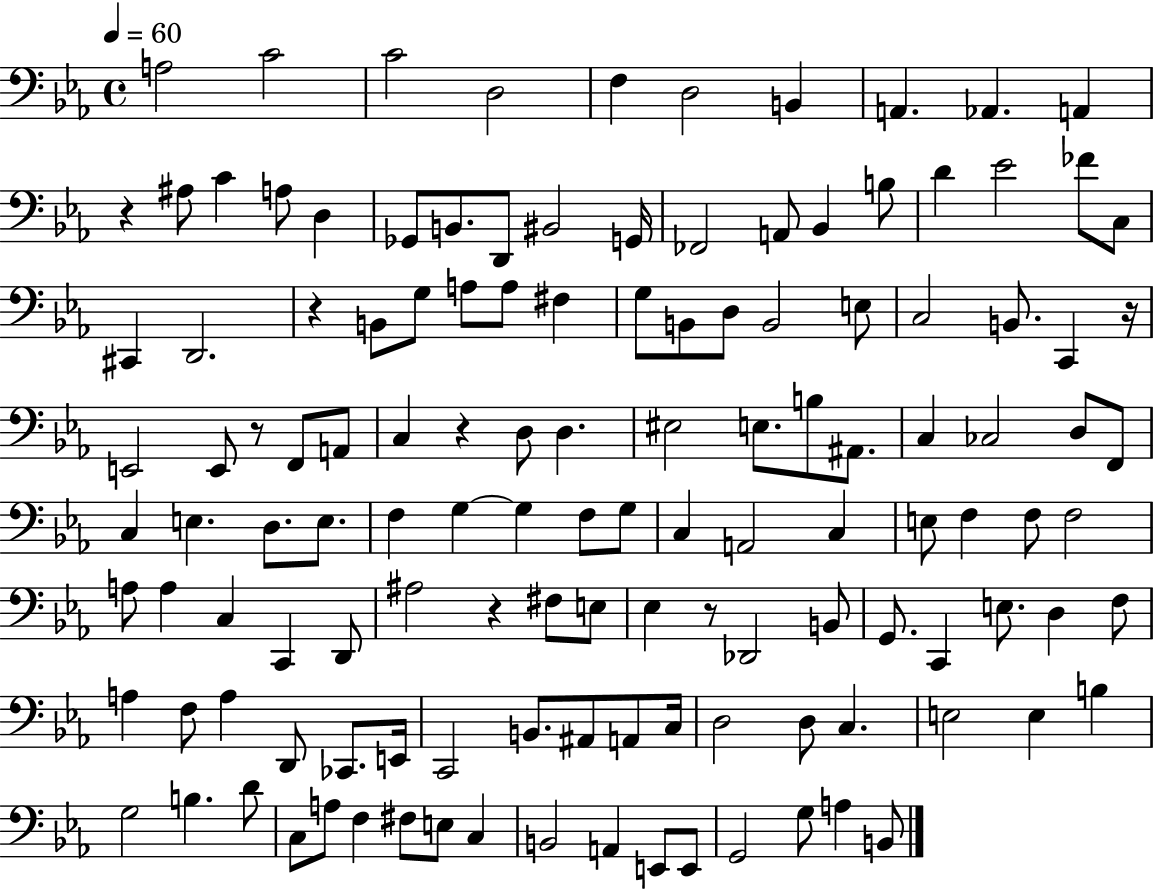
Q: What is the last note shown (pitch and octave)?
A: B2